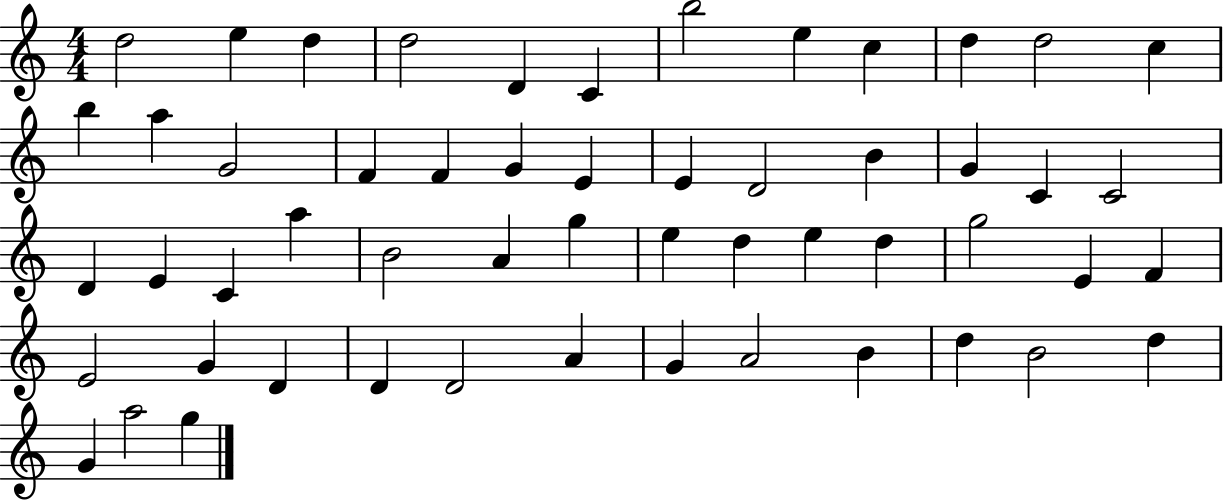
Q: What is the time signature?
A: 4/4